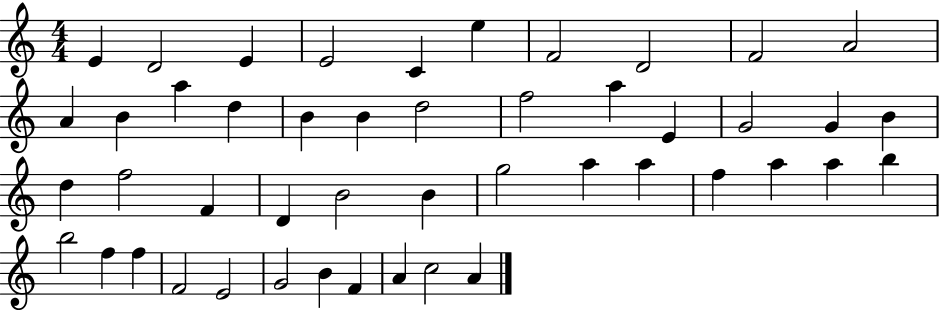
E4/q D4/h E4/q E4/h C4/q E5/q F4/h D4/h F4/h A4/h A4/q B4/q A5/q D5/q B4/q B4/q D5/h F5/h A5/q E4/q G4/h G4/q B4/q D5/q F5/h F4/q D4/q B4/h B4/q G5/h A5/q A5/q F5/q A5/q A5/q B5/q B5/h F5/q F5/q F4/h E4/h G4/h B4/q F4/q A4/q C5/h A4/q